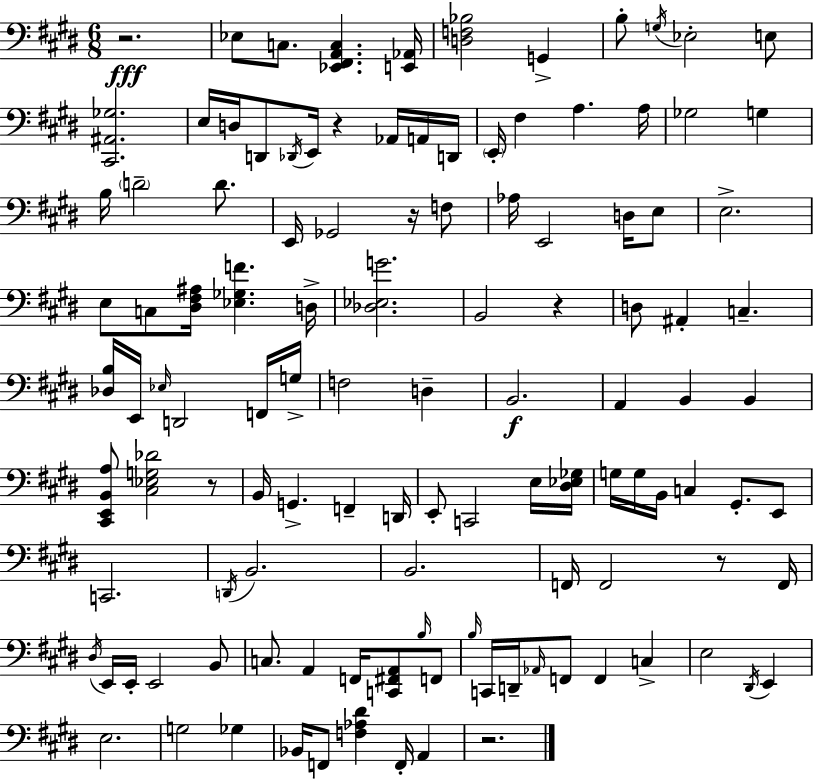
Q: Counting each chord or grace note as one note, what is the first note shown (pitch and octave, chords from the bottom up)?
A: Eb3